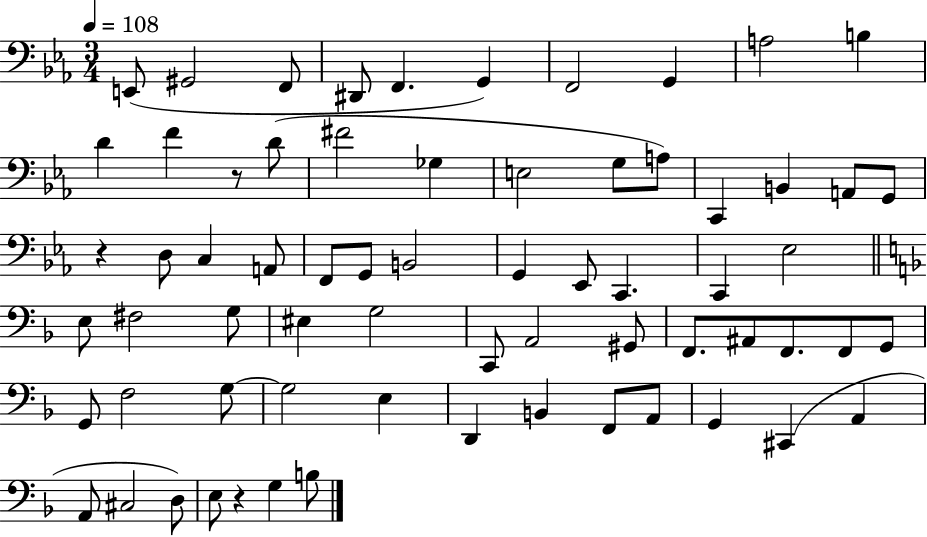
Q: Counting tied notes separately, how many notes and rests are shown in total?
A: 67